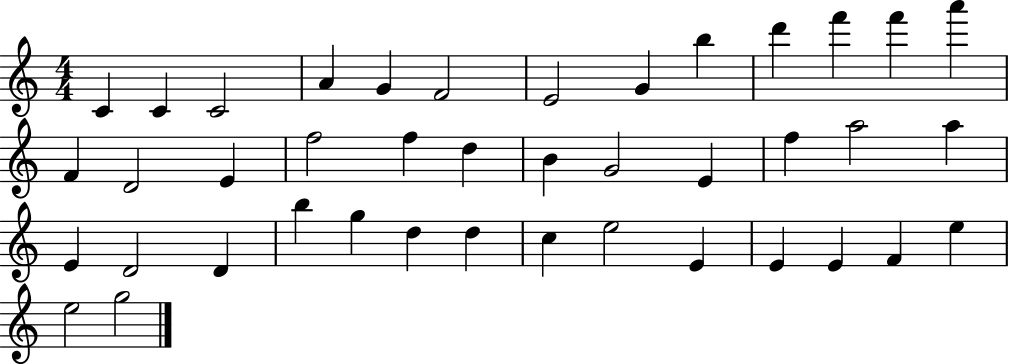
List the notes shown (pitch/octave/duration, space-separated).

C4/q C4/q C4/h A4/q G4/q F4/h E4/h G4/q B5/q D6/q F6/q F6/q A6/q F4/q D4/h E4/q F5/h F5/q D5/q B4/q G4/h E4/q F5/q A5/h A5/q E4/q D4/h D4/q B5/q G5/q D5/q D5/q C5/q E5/h E4/q E4/q E4/q F4/q E5/q E5/h G5/h